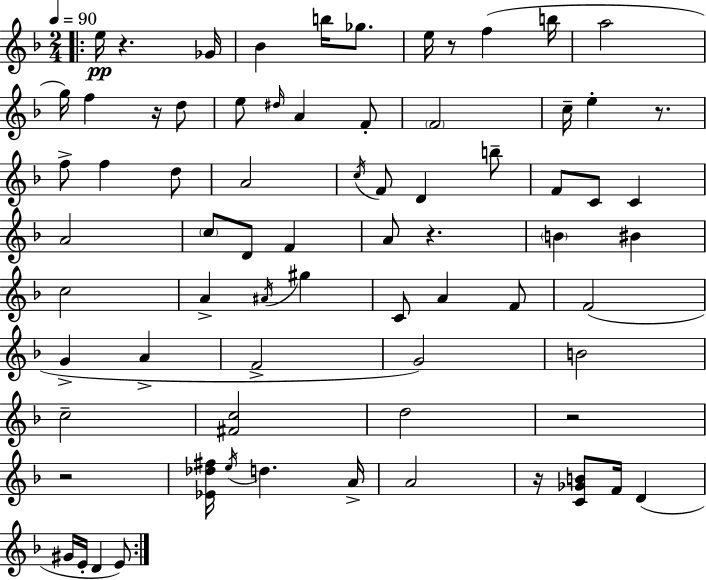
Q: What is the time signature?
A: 2/4